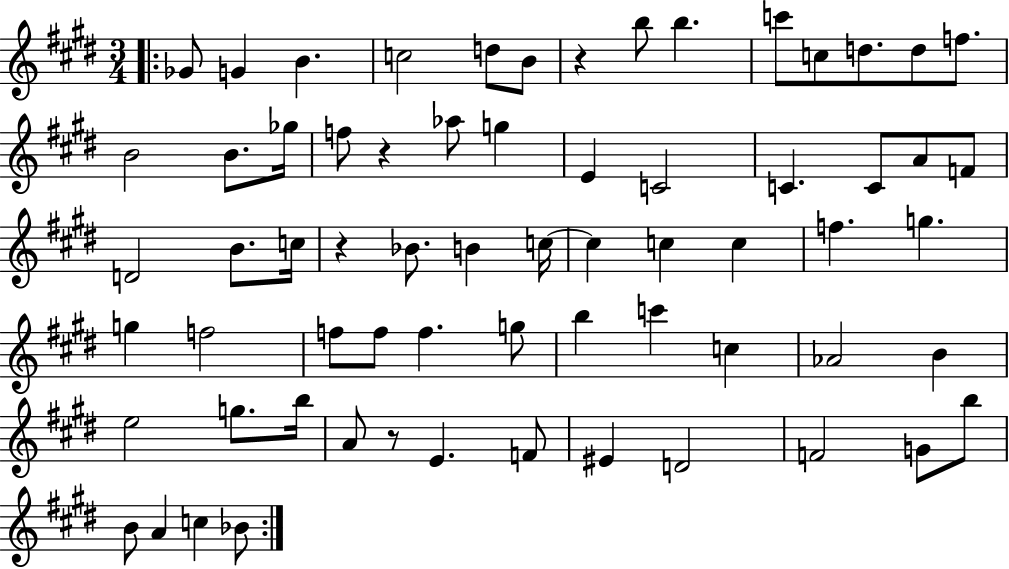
{
  \clef treble
  \numericTimeSignature
  \time 3/4
  \key e \major
  \repeat volta 2 { \bar ".|:" ges'8 g'4 b'4. | c''2 d''8 b'8 | r4 b''8 b''4. | c'''8 c''8 d''8. d''8 f''8. | \break b'2 b'8. ges''16 | f''8 r4 aes''8 g''4 | e'4 c'2 | c'4. c'8 a'8 f'8 | \break d'2 b'8. c''16 | r4 bes'8. b'4 c''16~ | c''4 c''4 c''4 | f''4. g''4. | \break g''4 f''2 | f''8 f''8 f''4. g''8 | b''4 c'''4 c''4 | aes'2 b'4 | \break e''2 g''8. b''16 | a'8 r8 e'4. f'8 | eis'4 d'2 | f'2 g'8 b''8 | \break b'8 a'4 c''4 bes'8 | }
}